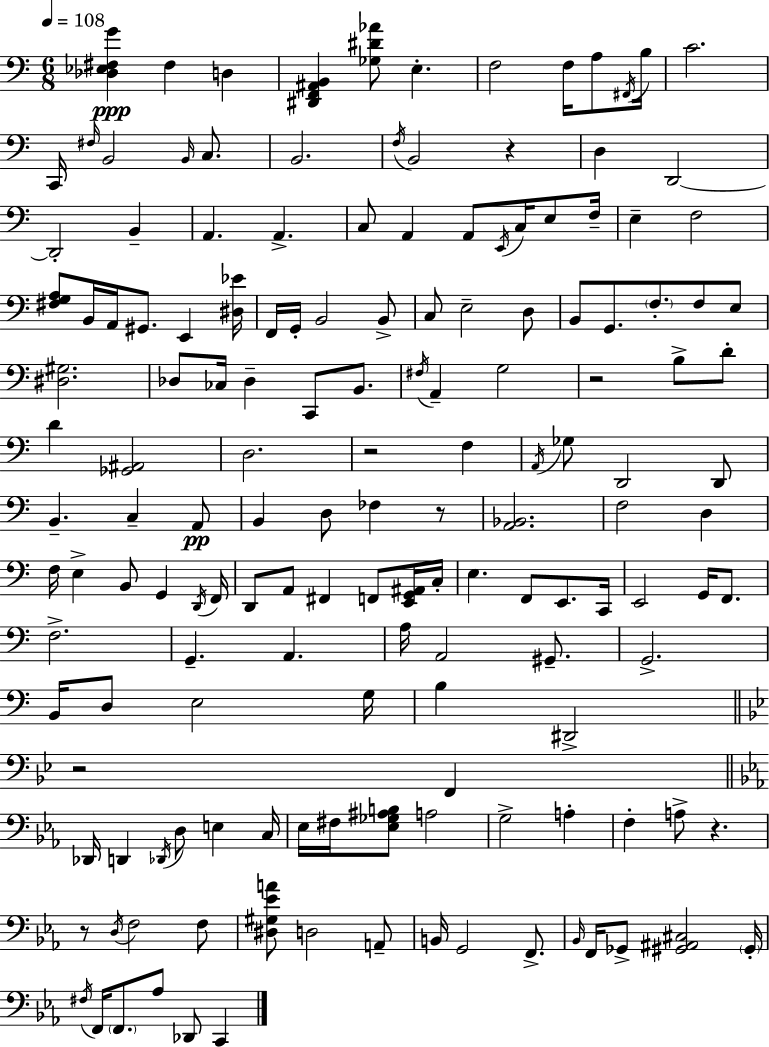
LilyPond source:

{
  \clef bass
  \numericTimeSignature
  \time 6/8
  \key c \major
  \tempo 4 = 108
  <des ees fis g'>4\ppp fis4 d4 | <dis, f, ais, b,>4 <ges dis' aes'>8 e4.-. | f2 f16 a8 \acciaccatura { fis,16 } b16 | c'2. | \break c,16 \grace { fis16 } b,2 \grace { b,16 } c8. | b,2. | \acciaccatura { f16 } b,2 r4 | d4 d,2~ | \break d,2-. b,4-- | a,4. a,4.-> | c8 a,4 a,8 \acciaccatura { e,16 } c16 e8 f16-- | e4-- f2 | \break <fis g a>8 b,16 a,16 gis,8. e,4 <dis ees'>16 | f,16 g,16-. b,2 b,8-> | c8 e2-- d8 | b,8 g,8. \parenthesize f8.-. f8 e8 | \break <dis gis>2. | des8 ces16 des4-- c,8 b,8. | \acciaccatura { fis16 } a,4-- g2 | r2 b8-> d'8-. | \break d'4 <ges, ais,>2 | d2. | r2 f4 | \acciaccatura { a,16 } ges8 d,2 d,8 | \break b,4.-- c4-- a,8\pp | b,4 d8 fes4 r8 | <a, bes,>2. | f2 d4 | \break f16 e4-> b,8 g,4 \acciaccatura { d,16 } f,16 | d,8 a,8 fis,4 f,8 <e, g, ais,>16 c16-. | e4. f,8 e,8. c,16 | e,2 g,16 f,8. | \break f2.-> | g,4.-- a,4. | a16 a,2 gis,8.-- | g,2.-> | \break b,16 d8 e2 g16 | b4 dis,2-> | \bar "||" \break \key bes \major r2 f,4 | \bar "||" \break \key ees \major des,16 d,4 \acciaccatura { des,16 } d8 e4 c16 | ees16 fis16 <ees ges ais b>8 a2 | g2-> a4-. | f4-. a8-> r4. | \break r8 \acciaccatura { d16 } f2 f8 | <dis gis ees' a'>8 d2 a,8-- | b,16 g,2 f,8.-> | \grace { bes,16 } f,16 ges,8-> <gis, ais, cis>2 \parenthesize gis,16-. | \break \acciaccatura { fis16 } f,16 \parenthesize f,8. aes8 des,8 c,4 | \bar "|."
}